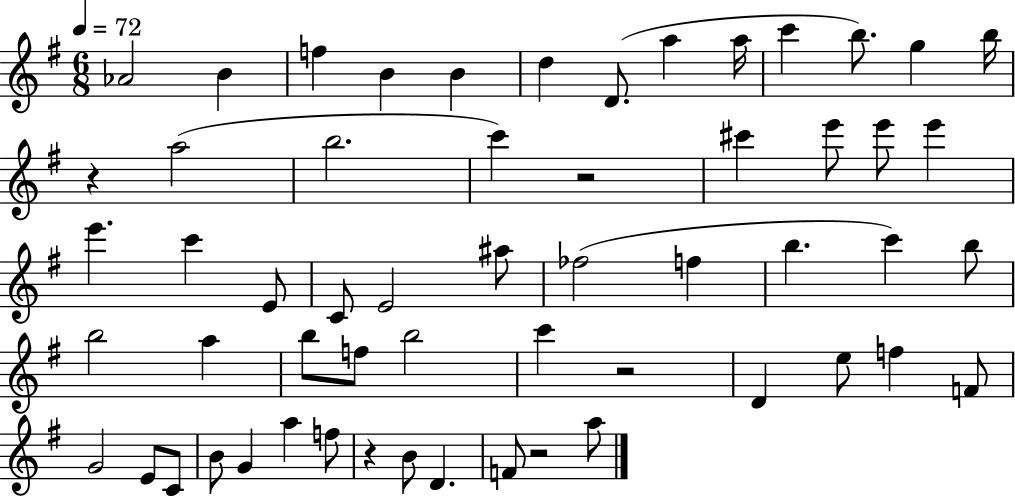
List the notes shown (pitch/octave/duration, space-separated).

Ab4/h B4/q F5/q B4/q B4/q D5/q D4/e. A5/q A5/s C6/q B5/e. G5/q B5/s R/q A5/h B5/h. C6/q R/h C#6/q E6/e E6/e E6/q E6/q. C6/q E4/e C4/e E4/h A#5/e Fb5/h F5/q B5/q. C6/q B5/e B5/h A5/q B5/e F5/e B5/h C6/q R/h D4/q E5/e F5/q F4/e G4/h E4/e C4/e B4/e G4/q A5/q F5/e R/q B4/e D4/q. F4/e R/h A5/e